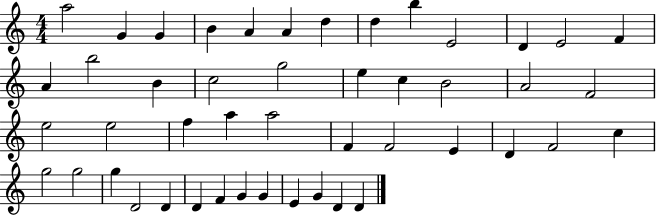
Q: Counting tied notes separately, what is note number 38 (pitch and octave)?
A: D4